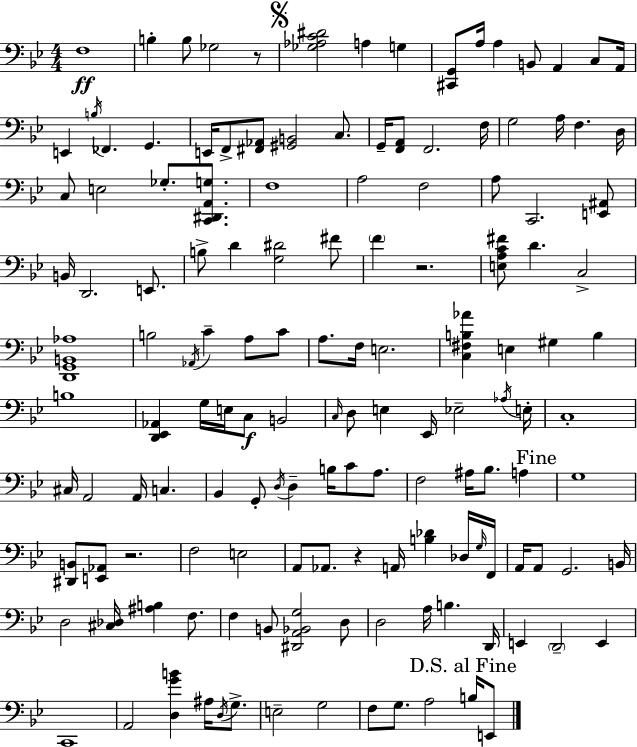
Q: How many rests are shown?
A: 4